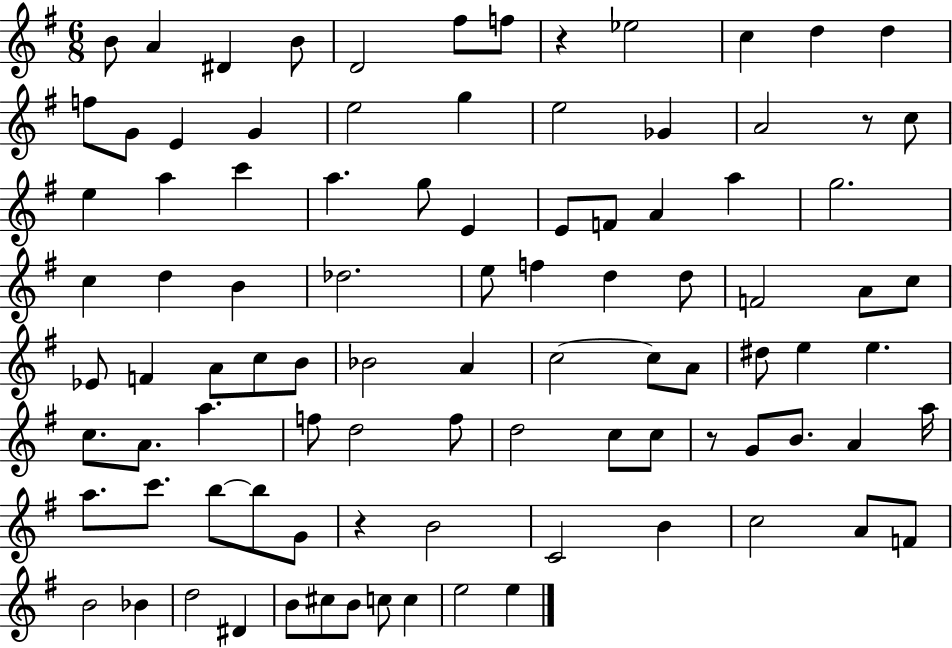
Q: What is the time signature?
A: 6/8